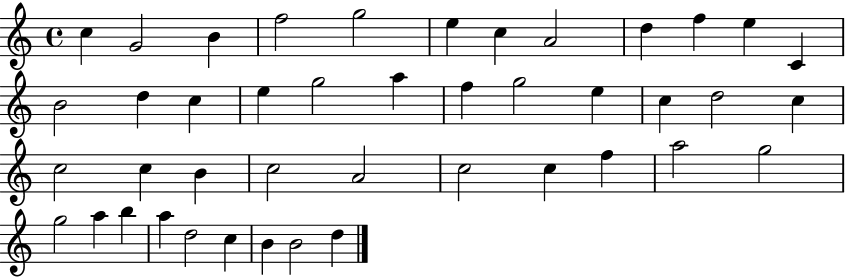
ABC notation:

X:1
T:
M:C
L:1/8
K:C
c2 G4 B2 | f4 g4 | e2 c2 A4 | d2 f2 e2 C2 |
B4 d2 c2 | e2 g4 a2 | f2 g4 e2 | c2 d4 c2 |
c4 c2 B2 | c4 A4 | c4 c2 f2 | a4 g4 |
g4 a2 b2 | a2 d4 c2 | B2 B4 d2 |]